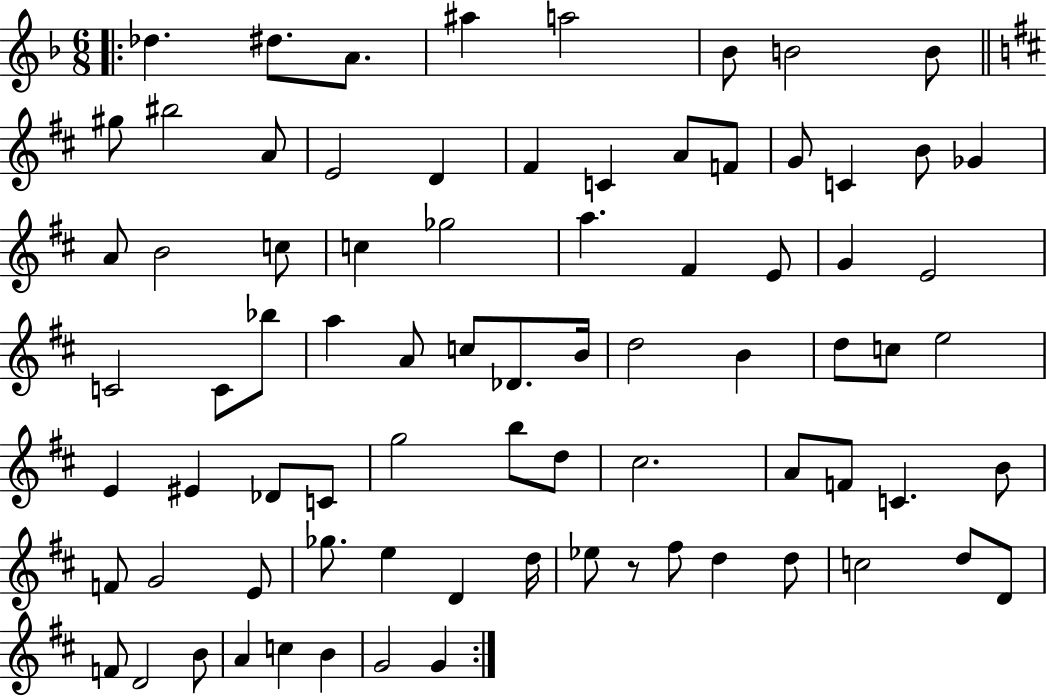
Db5/q. D#5/e. A4/e. A#5/q A5/h Bb4/e B4/h B4/e G#5/e B#5/h A4/e E4/h D4/q F#4/q C4/q A4/e F4/e G4/e C4/q B4/e Gb4/q A4/e B4/h C5/e C5/q Gb5/h A5/q. F#4/q E4/e G4/q E4/h C4/h C4/e Bb5/e A5/q A4/e C5/e Db4/e. B4/s D5/h B4/q D5/e C5/e E5/h E4/q E#4/q Db4/e C4/e G5/h B5/e D5/e C#5/h. A4/e F4/e C4/q. B4/e F4/e G4/h E4/e Gb5/e. E5/q D4/q D5/s Eb5/e R/e F#5/e D5/q D5/e C5/h D5/e D4/e F4/e D4/h B4/e A4/q C5/q B4/q G4/h G4/q